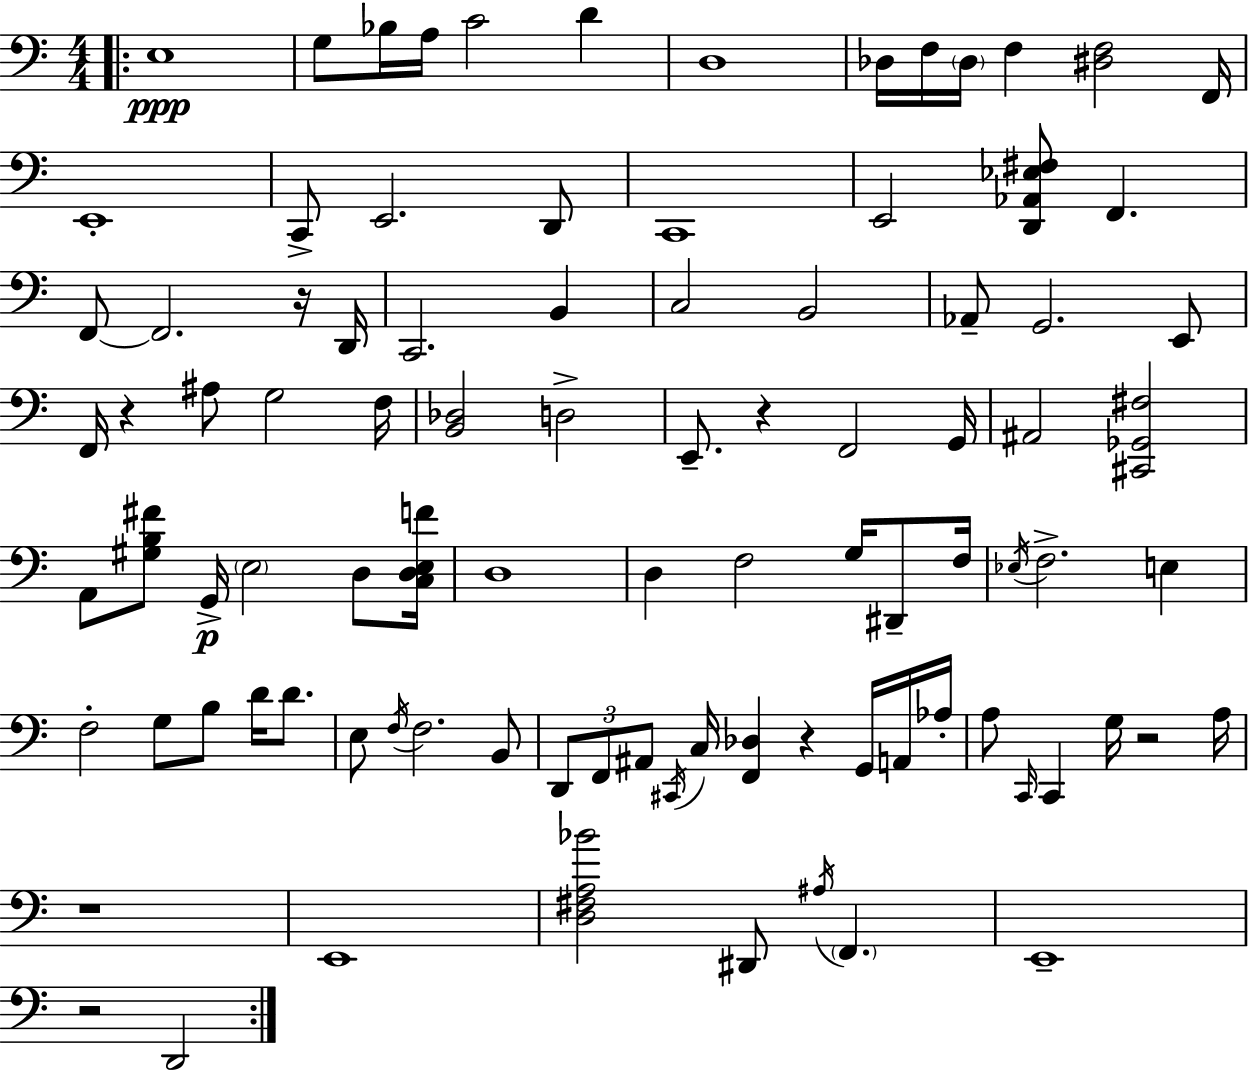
E3/w G3/e Bb3/s A3/s C4/h D4/q D3/w Db3/s F3/s Db3/s F3/q [D#3,F3]/h F2/s E2/w C2/e E2/h. D2/e C2/w E2/h [D2,Ab2,Eb3,F#3]/e F2/q. F2/e F2/h. R/s D2/s C2/h. B2/q C3/h B2/h Ab2/e G2/h. E2/e F2/s R/q A#3/e G3/h F3/s [B2,Db3]/h D3/h E2/e. R/q F2/h G2/s A#2/h [C#2,Gb2,F#3]/h A2/e [G#3,B3,F#4]/e G2/s E3/h D3/e [C3,D3,E3,F4]/s D3/w D3/q F3/h G3/s D#2/e F3/s {Eb3/s} F3/h. E3/q F3/h G3/e B3/e D4/s D4/e. E3/e {F3/s} F3/h. B2/e 3(D2/e F2/e A#2/e) {C#2/s} C3/s [F2,Db3]/q R/q G2/s A2/s Ab3/s A3/e {C2/s} C2/q G3/s R/h A3/s R/w E2/w [D3,F#3,A3,Bb4]/h D#2/e {A#3/s} F2/q. E2/w R/h D2/h